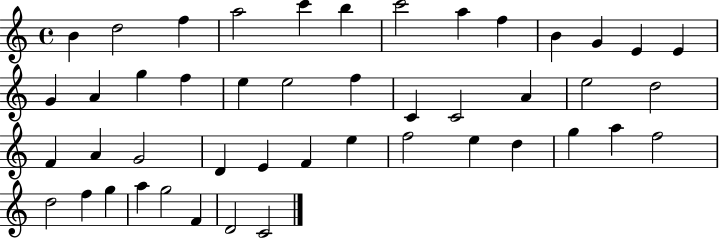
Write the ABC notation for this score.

X:1
T:
M:C
L:1/8
K:C
B2 d4 f2 | a4 c'2 b2 | c'4 a2 f2 | B2 G2 E2 E2 |
G2 A2 g2 f2 | e2 e4 f2 | C2 C4 A2 | e4 d4 |
F2 A2 G4 | D2 E2 F2 e2 | f4 e2 d2 | g2 a2 f4 |
d4 f2 g2 | a2 g4 F2 | D4 C4 |]